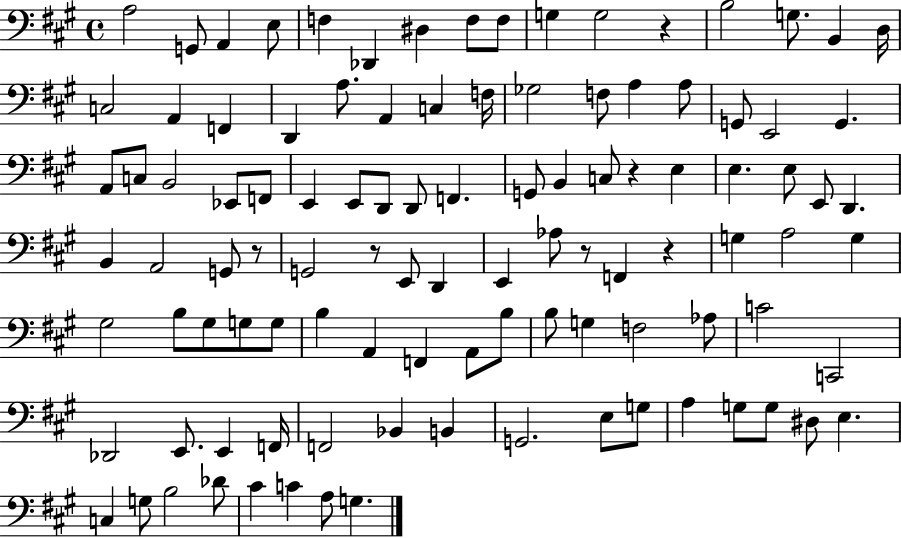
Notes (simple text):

A3/h G2/e A2/q E3/e F3/q Db2/q D#3/q F3/e F3/e G3/q G3/h R/q B3/h G3/e. B2/q D3/s C3/h A2/q F2/q D2/q A3/e. A2/q C3/q F3/s Gb3/h F3/e A3/q A3/e G2/e E2/h G2/q. A2/e C3/e B2/h Eb2/e F2/e E2/q E2/e D2/e D2/e F2/q. G2/e B2/q C3/e R/q E3/q E3/q. E3/e E2/e D2/q. B2/q A2/h G2/e R/e G2/h R/e E2/e D2/q E2/q Ab3/e R/e F2/q R/q G3/q A3/h G3/q G#3/h B3/e G#3/e G3/e G3/e B3/q A2/q F2/q A2/e B3/e B3/e G3/q F3/h Ab3/e C4/h C2/h Db2/h E2/e. E2/q F2/s F2/h Bb2/q B2/q G2/h. E3/e G3/e A3/q G3/e G3/e D#3/e E3/q. C3/q G3/e B3/h Db4/e C#4/q C4/q A3/e G3/q.